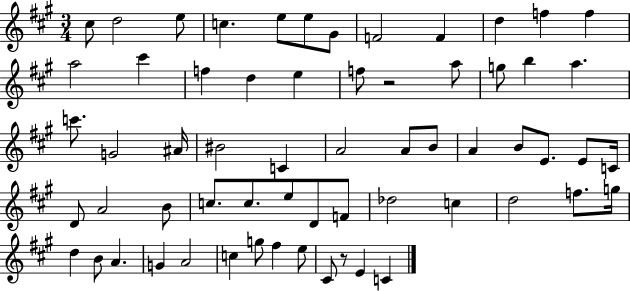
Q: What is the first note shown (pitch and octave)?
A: C#5